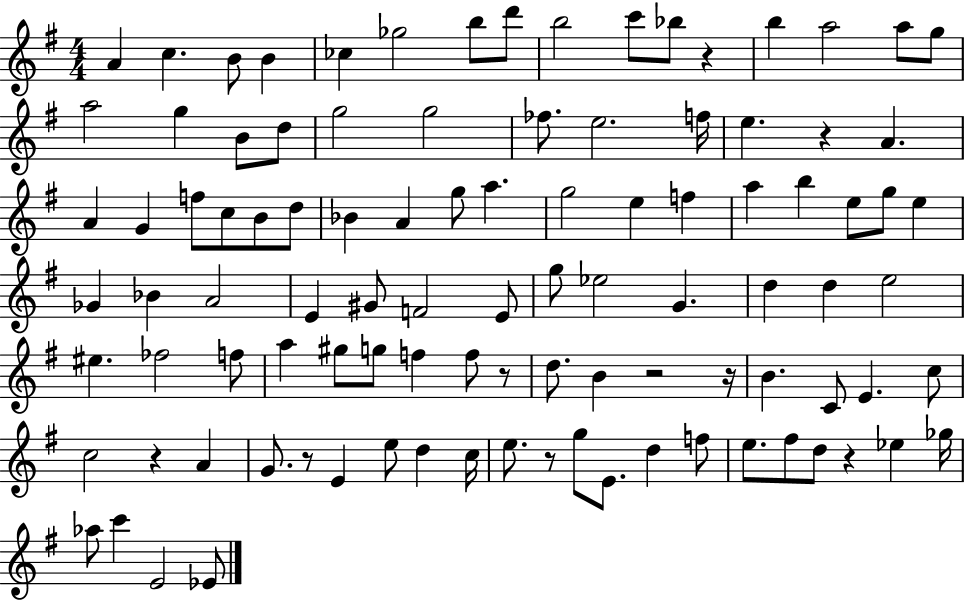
X:1
T:
M:4/4
L:1/8
K:G
A2 c3 B B2 | _c2 _g4 b d' | b4 c' _b z2 | b2 a4 a g |
a4 g2 B d | g4 g4 | _f3/2 e6 =f/2 | e3 z2 A3 |
A2 G2 =f c B d | _B2 A2 g a3 | g4 e2 =f2 | a2 b2 e g e2 |
_G2 _B2 A4 | E2 ^G =F4 E | g _e4 G3 | d2 d2 e4 |
^e3 _f4 =f | a2 ^g =g =f2 =f z | d3/2 B2 z4 z/2 | B3 C E3 c |
c4 z2 A2 | G3/2 z E2 e d2 c/2 | e3/2 z g E3/2 d2 =f | e3/2 f d z2 _e2 _g/2 |
_a c'2 E4 _E |]